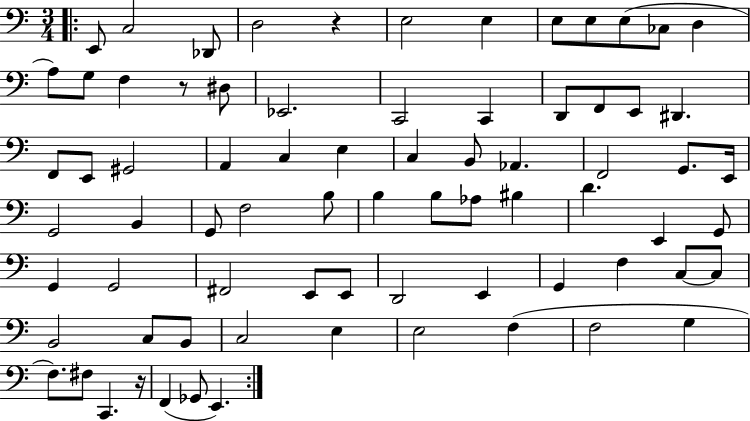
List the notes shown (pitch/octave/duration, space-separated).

E2/e C3/h Db2/e D3/h R/q E3/h E3/q E3/e E3/e E3/e Cb3/e D3/q A3/e G3/e F3/q R/e D#3/e Eb2/h. C2/h C2/q D2/e F2/e E2/e D#2/q. F2/e E2/e G#2/h A2/q C3/q E3/q C3/q B2/e Ab2/q. F2/h G2/e. E2/s G2/h B2/q G2/e F3/h B3/e B3/q B3/e Ab3/e B#3/q D4/q. E2/q G2/e G2/q G2/h F#2/h E2/e E2/e D2/h E2/q G2/q F3/q C3/e C3/e B2/h C3/e B2/e C3/h E3/q E3/h F3/q F3/h G3/q F3/e. F#3/e C2/q. R/s F2/q Gb2/e E2/q.